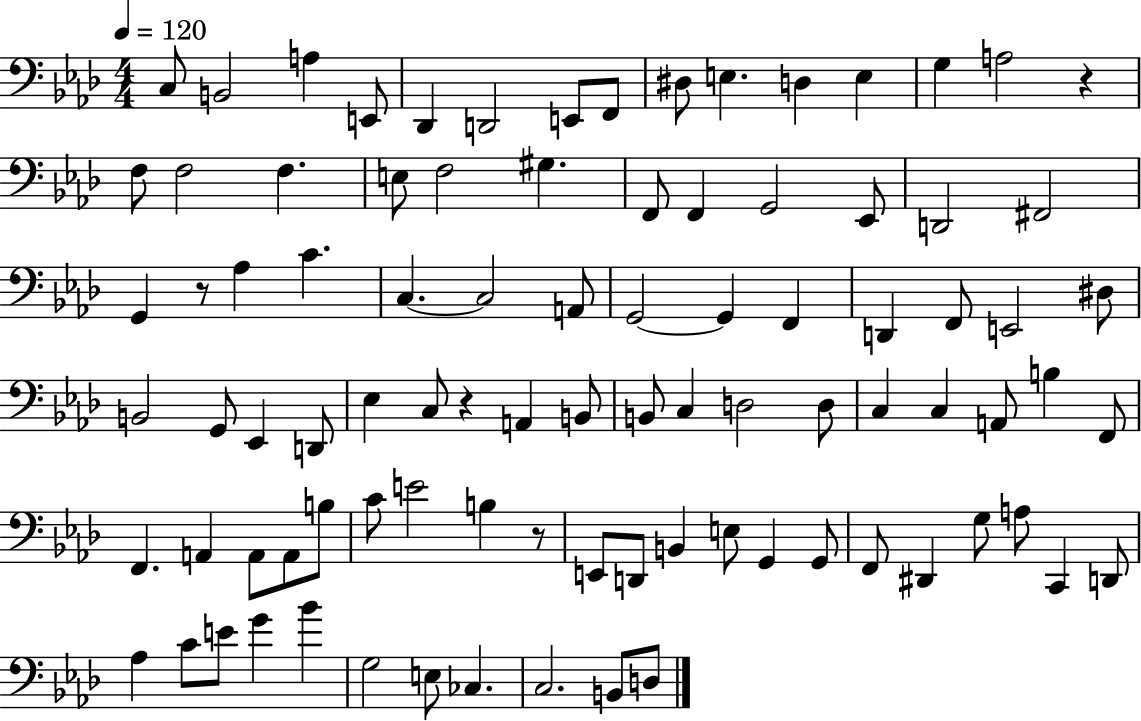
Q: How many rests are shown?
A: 4